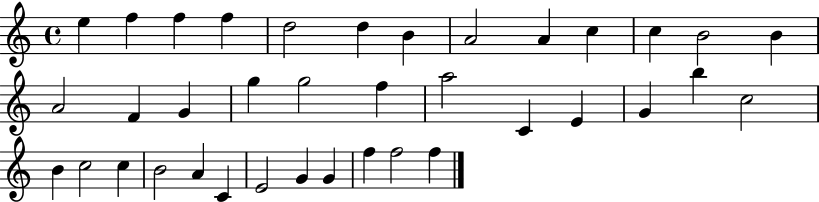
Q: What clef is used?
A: treble